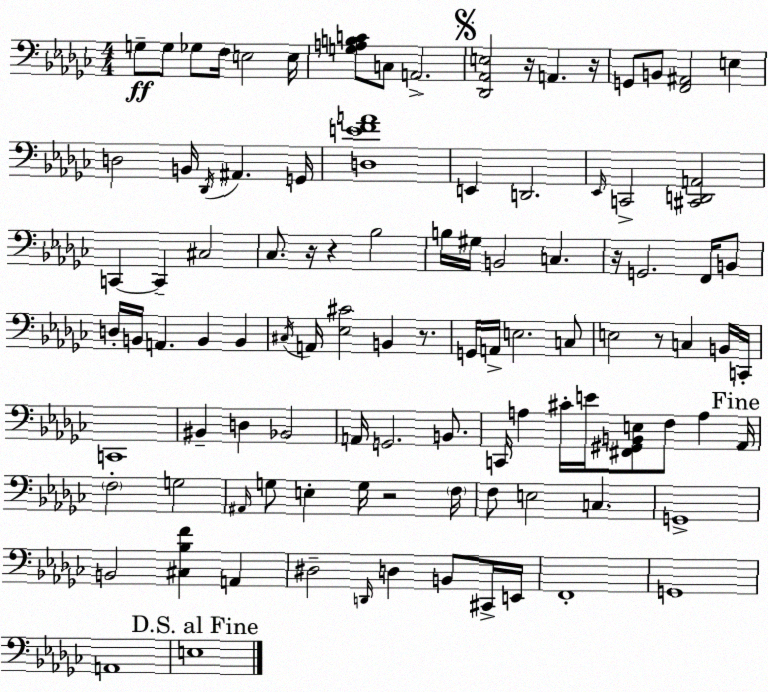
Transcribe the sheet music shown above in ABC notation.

X:1
T:
M:4/4
L:1/8
K:Ebm clef=bass
!ff!!tenuto!=G, =G, _G, F,/2 =E,4 =E,/2 | [=G,=A,=B,=C] =C, !accent!=A,,6 !segno!| [D,,A,,=E,]4 z/2 =A,,3 z/2 | =G,, =B,, [F,,^A,,]4 =E,2 |
=D,4 =B,,/2 {/_D,,/2} ^A,,3 =G,,/2 | [=D,=EF=A]8 | =E,,2 =D,,6 | {E,,/2} !accent!=C,,4 [^C,,=D,,=A,,]4 |
=C,,2- !tenuto!=C,,2 ^C,4 | C,3/2 z/2 z2 B,4 | =B,/2 ^G,/2 =B,,4 =C,3 | z/2 =G,,6 F,,/2 =B,, |
.=D,/2 =B,,/2 =A,,3 =B,,2 =B,,2 | {/^C,/2} =A,,/2 [E,^C]4 =B,,2 z3/2 | =G,,/2 !accent!=A,,/2 =E,6 =C, | =E,4 z =C,2 =B,,/2 .=C,,/2 |
=C,,8 | !tenuto!^B,,2 =D,2 _B,,4 | =A,,/2 =G,,6 =B,,3/2 | =C,,/2 =A,2 .^C/2 =E/2 [^F,,^G,,=B,,=E,] =F, =A,2 _A,,/2 "^Fine"|
.F,4 =G,4 | {^A,,/2} =G, .=E,2 =G,/2 z4 F,/2 | F, =E,4 =C,3 | !accent!=G,,8 |
=B,,4 [^C,_B,F]2 =A,,2 | !tenuto!^D,4 {=D,,/2} =D,2 =B,, !accent!^C,,/2 =E,,/2 | .F,,8 | =G,,8 |
=A,,8 | =E,8 "^D.S. al Fine"|]